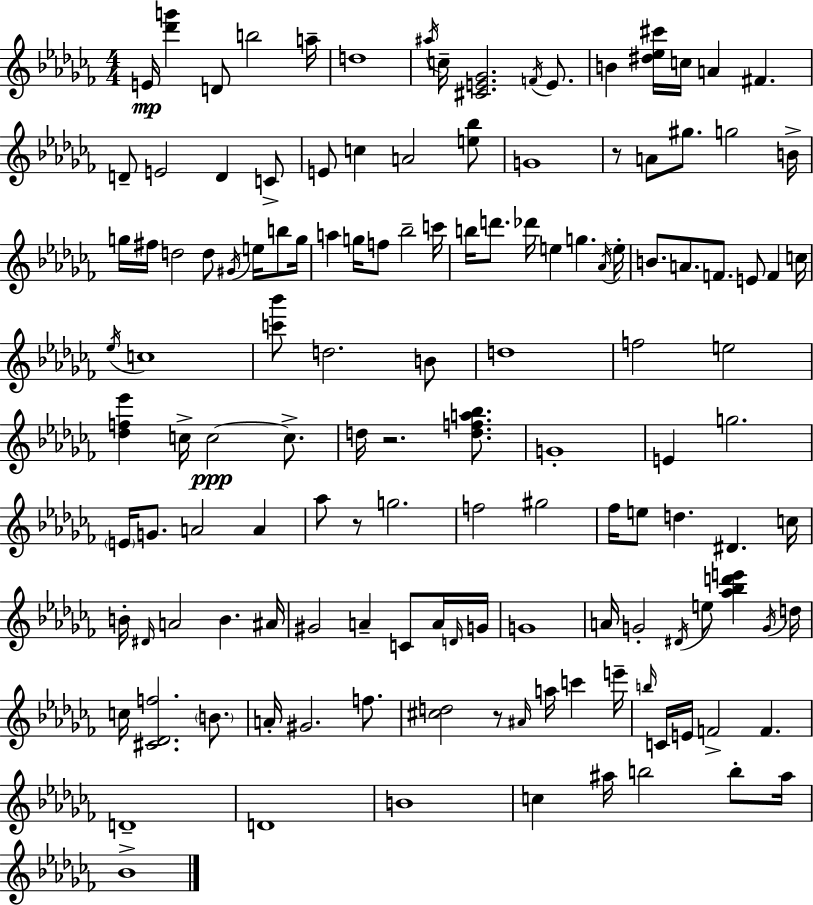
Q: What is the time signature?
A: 4/4